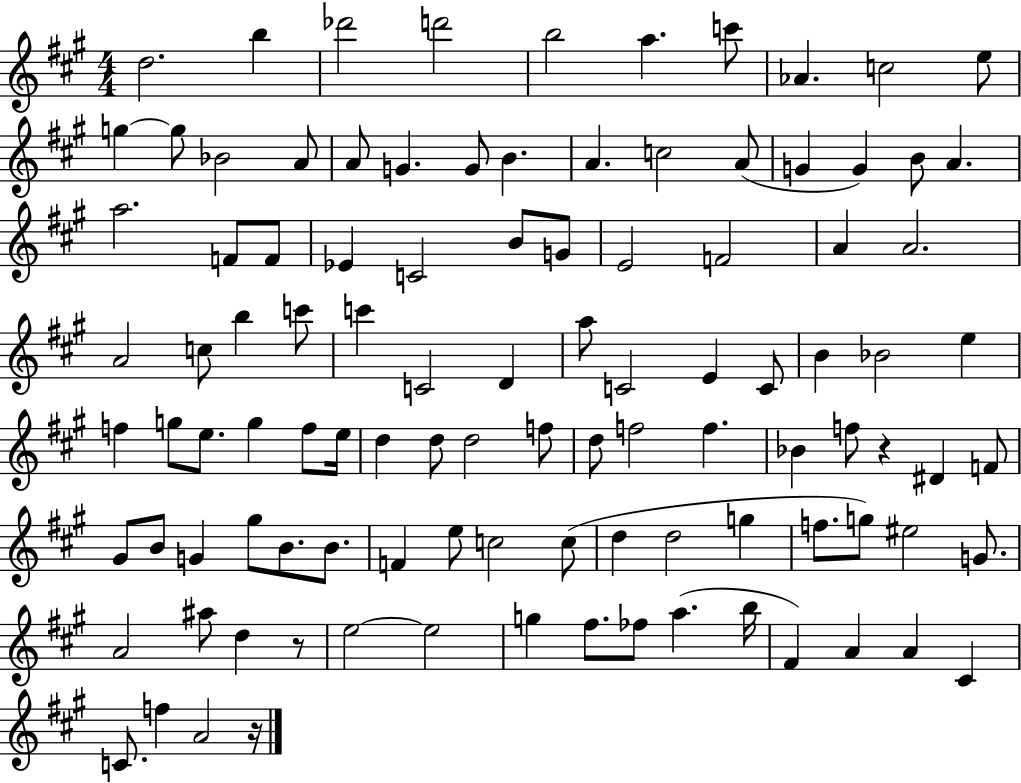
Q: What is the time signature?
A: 4/4